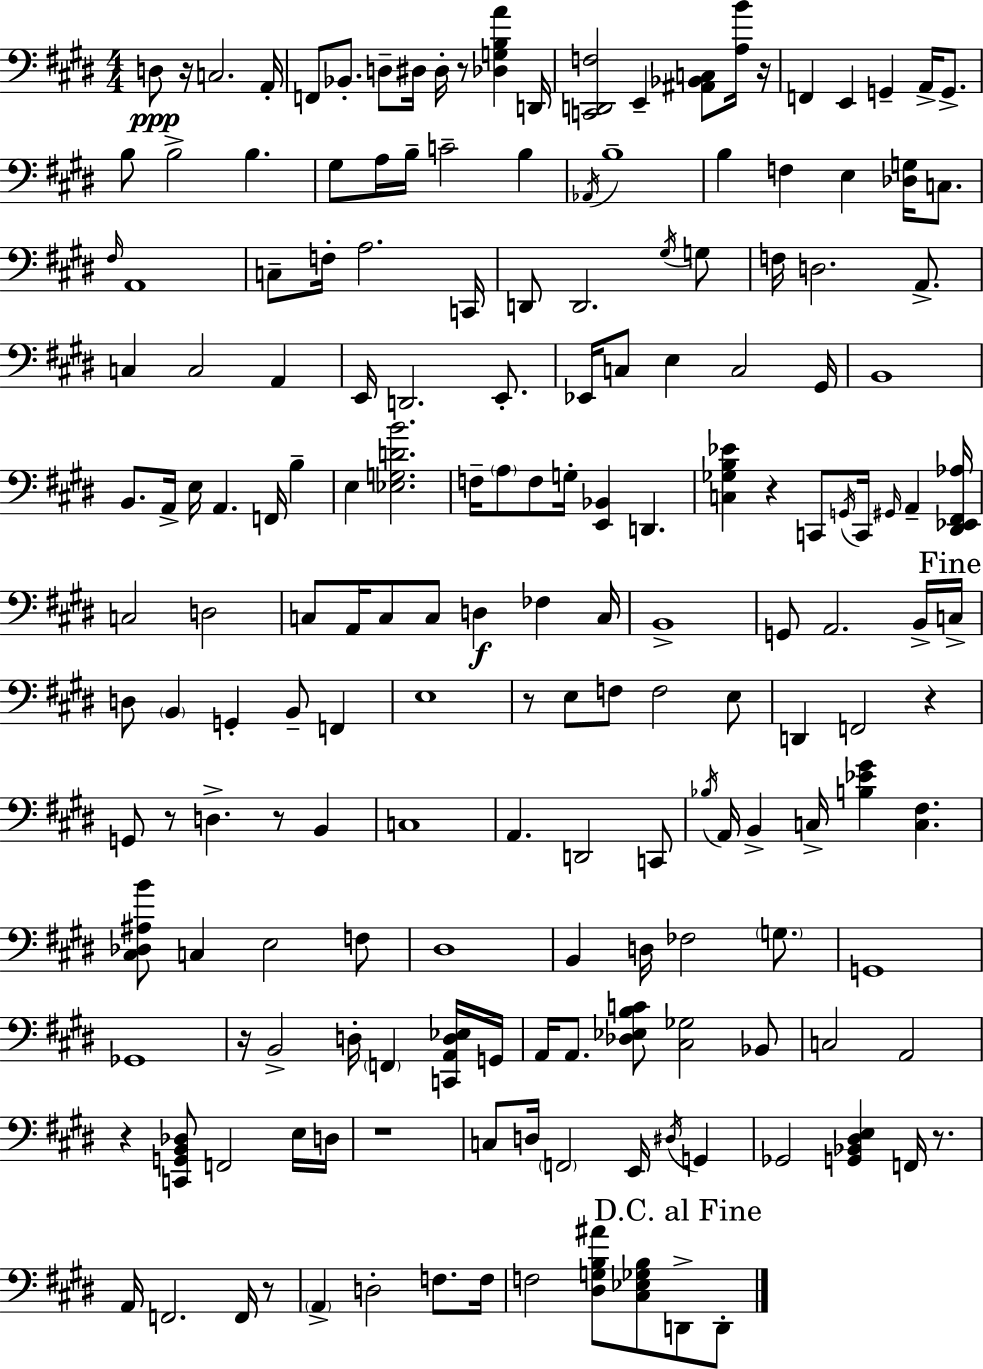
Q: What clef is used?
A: bass